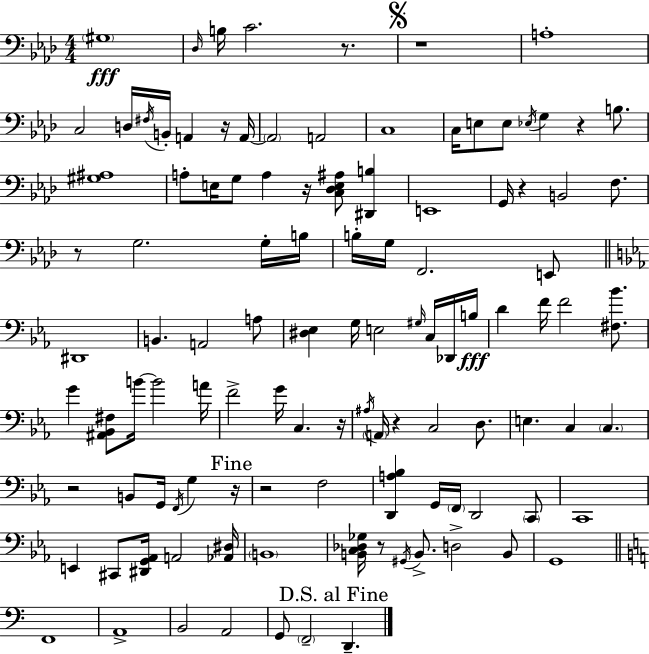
{
  \clef bass
  \numericTimeSignature
  \time 4/4
  \key aes \major
  \parenthesize gis1\fff | \grace { des16 } b16 c'2. r8. | \mark \markup { \musicglyph "scripts.segno" } r1 | a1-. | \break c2 d16 \acciaccatura { fis16 } b,16-. a,4 r16 a,16~ | \parenthesize a,2 a,2 | c1 | c16 e8 e8 \acciaccatura { ees16 } g4 r4 b8. | \break <gis ais>1 | a8-. e16 g8 a4 r16 <c des e ais>8 <dis, b>4 | e,1 | g,16 r4 b,2 f8. | \break r8 g2. g16-. b16 | b16-. g16 f,2. e,8 | \bar "||" \break \key ees \major dis,1 | b,4. a,2 a8 | <dis ees>4 g16 e2 \grace { gis16 } c16 des,16 b16\fff | d'4 f'16 f'2 <fis bes'>8. | \break g'4 <ais, bes, fis>8 b'16~ b'2 a'16 | f'2-> g'16 c4. r16 | \acciaccatura { ais16 } \parenthesize a,16 r4 c2 d8. | e4. c4 \parenthesize c4. | \break r2 b,8 g,16 \acciaccatura { f,16 } g4 r16 | \once \override Score.RehearsalMark.break-visibility = #begin-of-line-invisible \once \override Score.RehearsalMark.self-alignment-X = #RIGHT \mark "Fine" r2 f2 | <d, a bes>4 g,16 \parenthesize f,16 d,2 \parenthesize c,8 | c,1 | \break e,4 cis,8 <dis, g, aes,>16 a,2 <aes, dis>16 | \parenthesize b,1 | <b, c des ges>16 r8 \acciaccatura { gis,16 } b,8.-> d2-> b,8 | g,1 | \break \bar "||" \break \key a \minor f,1 | a,1-> | b,2 a,2 | g,8 \parenthesize f,2-- d,4.-- | \break \once \override Score.RehearsalMark.break-visibility = #begin-of-line-invisible \once \override Score.RehearsalMark.self-alignment-X = #RIGHT \mark "D.S. al Fine" \bar "|."
}